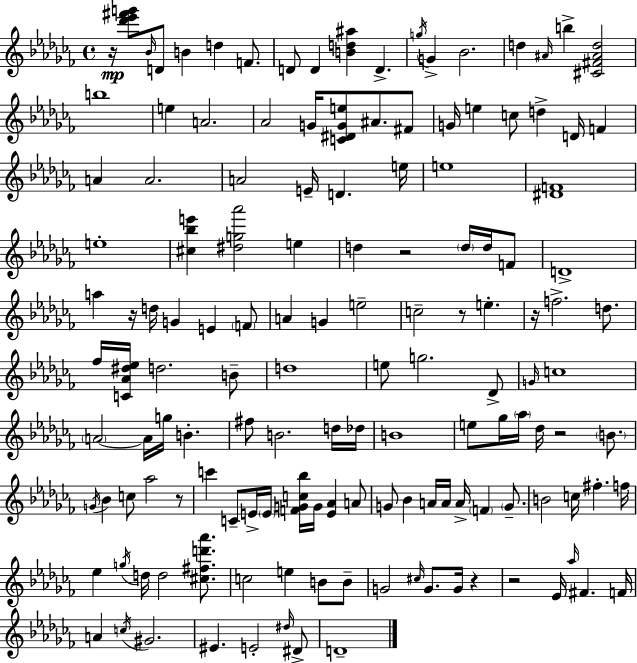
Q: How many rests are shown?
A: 9